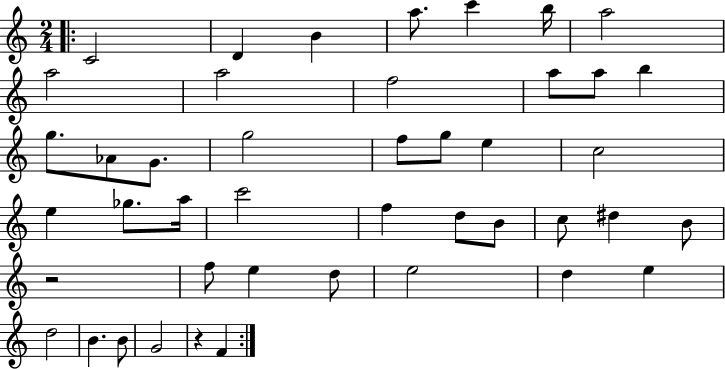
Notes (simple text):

C4/h D4/q B4/q A5/e. C6/q B5/s A5/h A5/h A5/h F5/h A5/e A5/e B5/q G5/e. Ab4/e G4/e. G5/h F5/e G5/e E5/q C5/h E5/q Gb5/e. A5/s C6/h F5/q D5/e B4/e C5/e D#5/q B4/e R/h F5/e E5/q D5/e E5/h D5/q E5/q D5/h B4/q. B4/e G4/h R/q F4/q